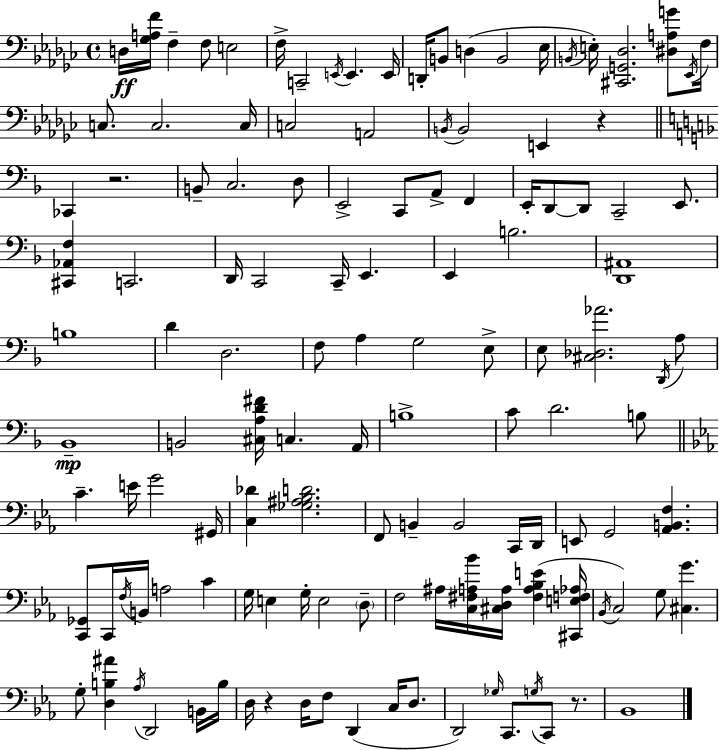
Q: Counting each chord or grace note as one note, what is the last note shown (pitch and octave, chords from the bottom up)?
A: Bb2